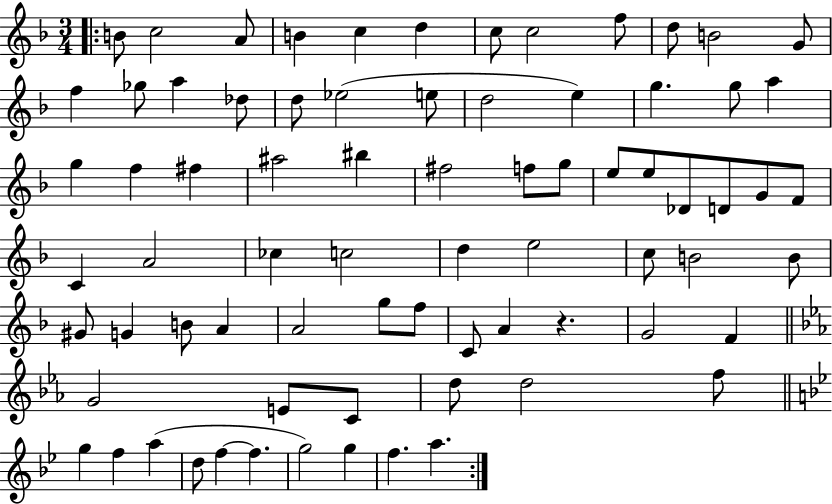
{
  \clef treble
  \numericTimeSignature
  \time 3/4
  \key f \major
  \repeat volta 2 { \bar ".|:" b'8 c''2 a'8 | b'4 c''4 d''4 | c''8 c''2 f''8 | d''8 b'2 g'8 | \break f''4 ges''8 a''4 des''8 | d''8 ees''2( e''8 | d''2 e''4) | g''4. g''8 a''4 | \break g''4 f''4 fis''4 | ais''2 bis''4 | fis''2 f''8 g''8 | e''8 e''8 des'8 d'8 g'8 f'8 | \break c'4 a'2 | ces''4 c''2 | d''4 e''2 | c''8 b'2 b'8 | \break gis'8 g'4 b'8 a'4 | a'2 g''8 f''8 | c'8 a'4 r4. | g'2 f'4 | \break \bar "||" \break \key ees \major g'2 e'8 c'8 | d''8 d''2 f''8 | \bar "||" \break \key bes \major g''4 f''4 a''4( | d''8 f''4~ f''4. | g''2) g''4 | f''4. a''4. | \break }
}